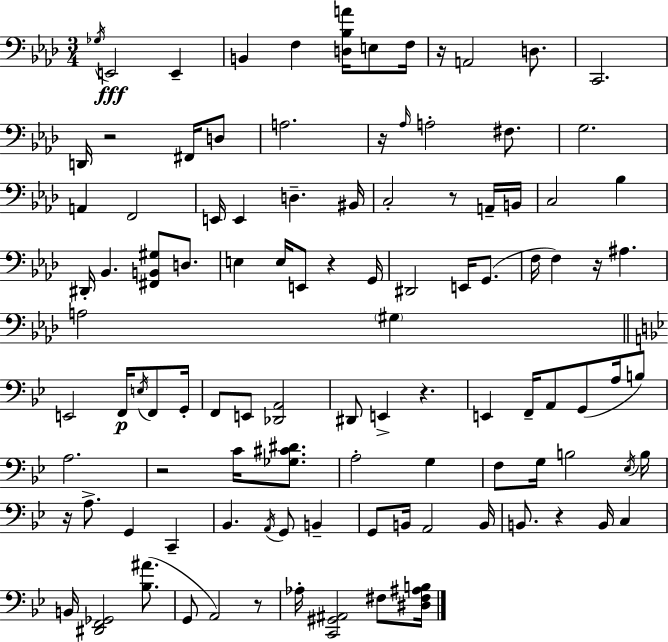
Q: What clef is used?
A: bass